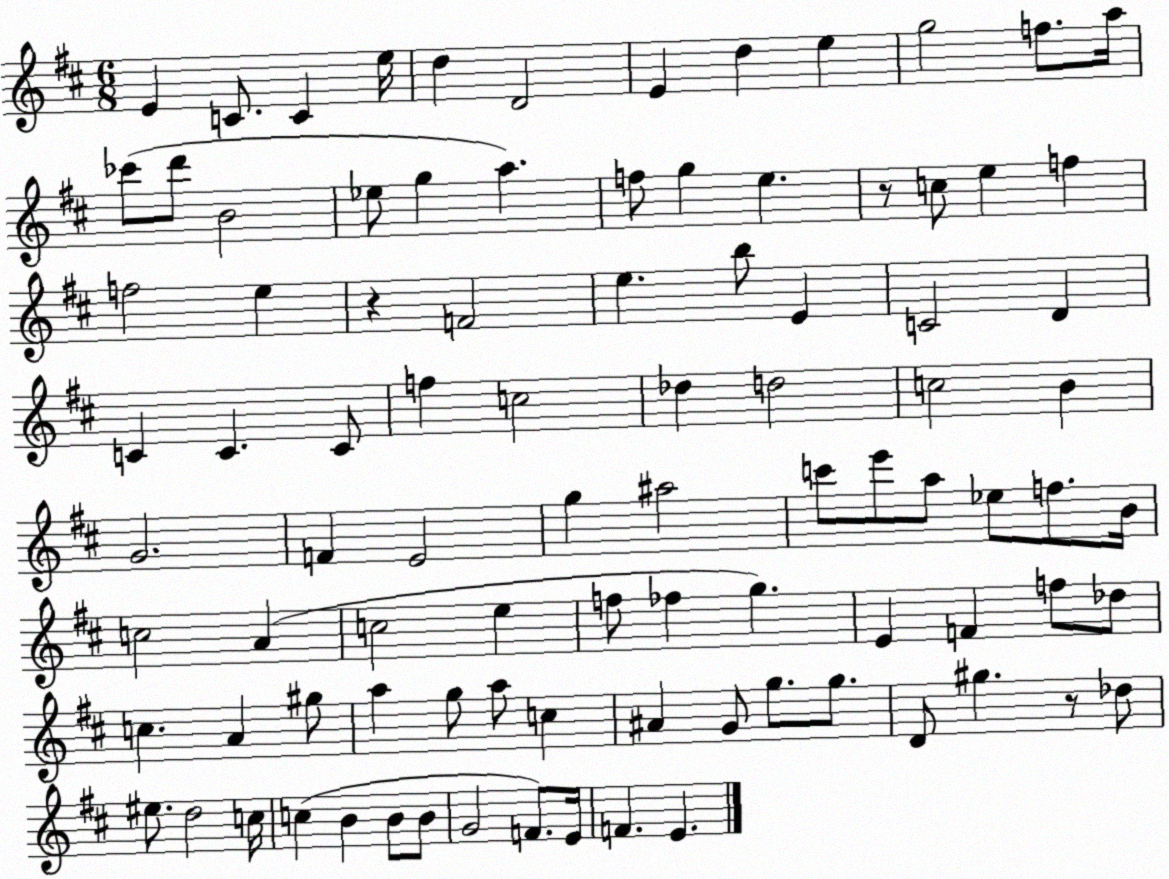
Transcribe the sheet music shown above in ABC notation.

X:1
T:
M:6/8
L:1/8
K:D
E2 =C3/2 =C2 e/2 | d2 D4 | E2 d2 e2 | g4 =f3/2 a/2 |
(_c' d' B4 | _e g2 a3) | =f g2 e3 | z =c e2 =f2 |
=f4 e2 | z2 =F4 | e3 b E2 | =C4 D2 |
=C2 =C3 =C | =f2 =c4 | _d2 =d4 | =c4 B2 |
G6 | =F2 E4 | g2 ^a4 | =c' e' a _e =f3/2 B/2 |
=c4 (A2 | =c4 e2 | =f _f2 g3) | E2 =F2 =f _d |
=c3 A2 ^g | a2 g a =c2 | ^A2 G g3/2 g3/2 | D ^g3 z _d |
^e3/2 d4 =c/2 | (=c2 B2 B B | G4 =F3/2) E/2 | =F3 E3 |]